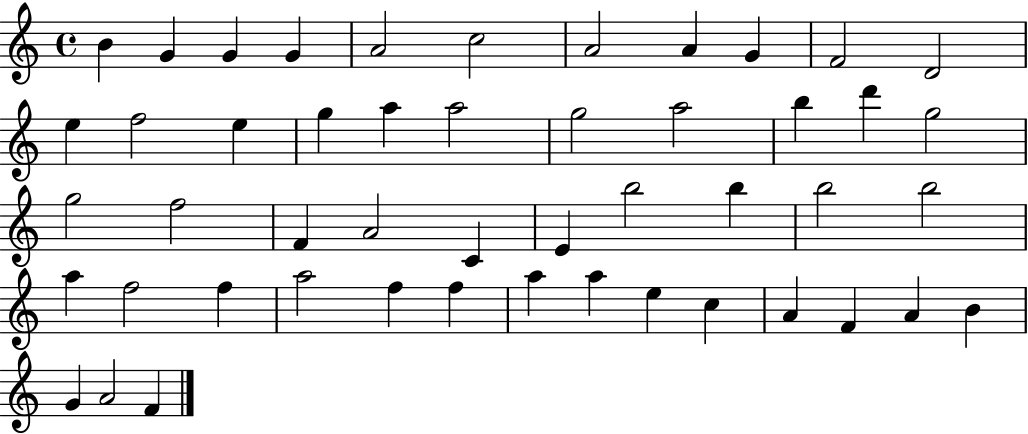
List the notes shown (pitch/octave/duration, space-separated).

B4/q G4/q G4/q G4/q A4/h C5/h A4/h A4/q G4/q F4/h D4/h E5/q F5/h E5/q G5/q A5/q A5/h G5/h A5/h B5/q D6/q G5/h G5/h F5/h F4/q A4/h C4/q E4/q B5/h B5/q B5/h B5/h A5/q F5/h F5/q A5/h F5/q F5/q A5/q A5/q E5/q C5/q A4/q F4/q A4/q B4/q G4/q A4/h F4/q